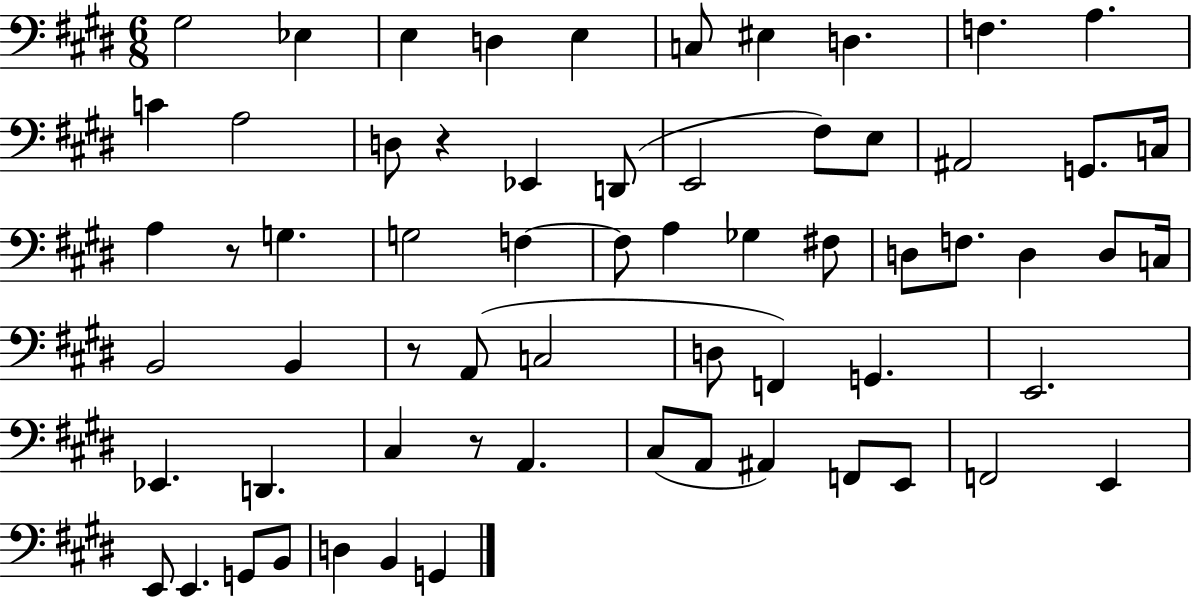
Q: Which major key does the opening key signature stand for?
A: E major